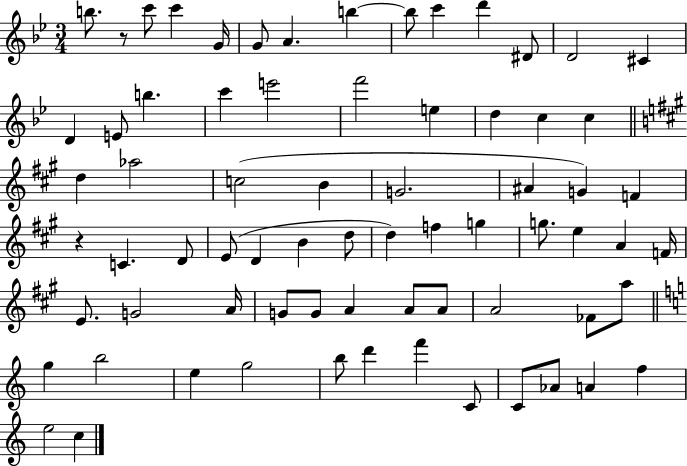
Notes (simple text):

B5/e. R/e C6/e C6/q G4/s G4/e A4/q. B5/q B5/e C6/q D6/q D#4/e D4/h C#4/q D4/q E4/e B5/q. C6/q E6/h F6/h E5/q D5/q C5/q C5/q D5/q Ab5/h C5/h B4/q G4/h. A#4/q G4/q F4/q R/q C4/q. D4/e E4/e D4/q B4/q D5/e D5/q F5/q G5/q G5/e. E5/q A4/q F4/s E4/e. G4/h A4/s G4/e G4/e A4/q A4/e A4/e A4/h Fb4/e A5/e G5/q B5/h E5/q G5/h B5/e D6/q F6/q C4/e C4/e Ab4/e A4/q F5/q E5/h C5/q